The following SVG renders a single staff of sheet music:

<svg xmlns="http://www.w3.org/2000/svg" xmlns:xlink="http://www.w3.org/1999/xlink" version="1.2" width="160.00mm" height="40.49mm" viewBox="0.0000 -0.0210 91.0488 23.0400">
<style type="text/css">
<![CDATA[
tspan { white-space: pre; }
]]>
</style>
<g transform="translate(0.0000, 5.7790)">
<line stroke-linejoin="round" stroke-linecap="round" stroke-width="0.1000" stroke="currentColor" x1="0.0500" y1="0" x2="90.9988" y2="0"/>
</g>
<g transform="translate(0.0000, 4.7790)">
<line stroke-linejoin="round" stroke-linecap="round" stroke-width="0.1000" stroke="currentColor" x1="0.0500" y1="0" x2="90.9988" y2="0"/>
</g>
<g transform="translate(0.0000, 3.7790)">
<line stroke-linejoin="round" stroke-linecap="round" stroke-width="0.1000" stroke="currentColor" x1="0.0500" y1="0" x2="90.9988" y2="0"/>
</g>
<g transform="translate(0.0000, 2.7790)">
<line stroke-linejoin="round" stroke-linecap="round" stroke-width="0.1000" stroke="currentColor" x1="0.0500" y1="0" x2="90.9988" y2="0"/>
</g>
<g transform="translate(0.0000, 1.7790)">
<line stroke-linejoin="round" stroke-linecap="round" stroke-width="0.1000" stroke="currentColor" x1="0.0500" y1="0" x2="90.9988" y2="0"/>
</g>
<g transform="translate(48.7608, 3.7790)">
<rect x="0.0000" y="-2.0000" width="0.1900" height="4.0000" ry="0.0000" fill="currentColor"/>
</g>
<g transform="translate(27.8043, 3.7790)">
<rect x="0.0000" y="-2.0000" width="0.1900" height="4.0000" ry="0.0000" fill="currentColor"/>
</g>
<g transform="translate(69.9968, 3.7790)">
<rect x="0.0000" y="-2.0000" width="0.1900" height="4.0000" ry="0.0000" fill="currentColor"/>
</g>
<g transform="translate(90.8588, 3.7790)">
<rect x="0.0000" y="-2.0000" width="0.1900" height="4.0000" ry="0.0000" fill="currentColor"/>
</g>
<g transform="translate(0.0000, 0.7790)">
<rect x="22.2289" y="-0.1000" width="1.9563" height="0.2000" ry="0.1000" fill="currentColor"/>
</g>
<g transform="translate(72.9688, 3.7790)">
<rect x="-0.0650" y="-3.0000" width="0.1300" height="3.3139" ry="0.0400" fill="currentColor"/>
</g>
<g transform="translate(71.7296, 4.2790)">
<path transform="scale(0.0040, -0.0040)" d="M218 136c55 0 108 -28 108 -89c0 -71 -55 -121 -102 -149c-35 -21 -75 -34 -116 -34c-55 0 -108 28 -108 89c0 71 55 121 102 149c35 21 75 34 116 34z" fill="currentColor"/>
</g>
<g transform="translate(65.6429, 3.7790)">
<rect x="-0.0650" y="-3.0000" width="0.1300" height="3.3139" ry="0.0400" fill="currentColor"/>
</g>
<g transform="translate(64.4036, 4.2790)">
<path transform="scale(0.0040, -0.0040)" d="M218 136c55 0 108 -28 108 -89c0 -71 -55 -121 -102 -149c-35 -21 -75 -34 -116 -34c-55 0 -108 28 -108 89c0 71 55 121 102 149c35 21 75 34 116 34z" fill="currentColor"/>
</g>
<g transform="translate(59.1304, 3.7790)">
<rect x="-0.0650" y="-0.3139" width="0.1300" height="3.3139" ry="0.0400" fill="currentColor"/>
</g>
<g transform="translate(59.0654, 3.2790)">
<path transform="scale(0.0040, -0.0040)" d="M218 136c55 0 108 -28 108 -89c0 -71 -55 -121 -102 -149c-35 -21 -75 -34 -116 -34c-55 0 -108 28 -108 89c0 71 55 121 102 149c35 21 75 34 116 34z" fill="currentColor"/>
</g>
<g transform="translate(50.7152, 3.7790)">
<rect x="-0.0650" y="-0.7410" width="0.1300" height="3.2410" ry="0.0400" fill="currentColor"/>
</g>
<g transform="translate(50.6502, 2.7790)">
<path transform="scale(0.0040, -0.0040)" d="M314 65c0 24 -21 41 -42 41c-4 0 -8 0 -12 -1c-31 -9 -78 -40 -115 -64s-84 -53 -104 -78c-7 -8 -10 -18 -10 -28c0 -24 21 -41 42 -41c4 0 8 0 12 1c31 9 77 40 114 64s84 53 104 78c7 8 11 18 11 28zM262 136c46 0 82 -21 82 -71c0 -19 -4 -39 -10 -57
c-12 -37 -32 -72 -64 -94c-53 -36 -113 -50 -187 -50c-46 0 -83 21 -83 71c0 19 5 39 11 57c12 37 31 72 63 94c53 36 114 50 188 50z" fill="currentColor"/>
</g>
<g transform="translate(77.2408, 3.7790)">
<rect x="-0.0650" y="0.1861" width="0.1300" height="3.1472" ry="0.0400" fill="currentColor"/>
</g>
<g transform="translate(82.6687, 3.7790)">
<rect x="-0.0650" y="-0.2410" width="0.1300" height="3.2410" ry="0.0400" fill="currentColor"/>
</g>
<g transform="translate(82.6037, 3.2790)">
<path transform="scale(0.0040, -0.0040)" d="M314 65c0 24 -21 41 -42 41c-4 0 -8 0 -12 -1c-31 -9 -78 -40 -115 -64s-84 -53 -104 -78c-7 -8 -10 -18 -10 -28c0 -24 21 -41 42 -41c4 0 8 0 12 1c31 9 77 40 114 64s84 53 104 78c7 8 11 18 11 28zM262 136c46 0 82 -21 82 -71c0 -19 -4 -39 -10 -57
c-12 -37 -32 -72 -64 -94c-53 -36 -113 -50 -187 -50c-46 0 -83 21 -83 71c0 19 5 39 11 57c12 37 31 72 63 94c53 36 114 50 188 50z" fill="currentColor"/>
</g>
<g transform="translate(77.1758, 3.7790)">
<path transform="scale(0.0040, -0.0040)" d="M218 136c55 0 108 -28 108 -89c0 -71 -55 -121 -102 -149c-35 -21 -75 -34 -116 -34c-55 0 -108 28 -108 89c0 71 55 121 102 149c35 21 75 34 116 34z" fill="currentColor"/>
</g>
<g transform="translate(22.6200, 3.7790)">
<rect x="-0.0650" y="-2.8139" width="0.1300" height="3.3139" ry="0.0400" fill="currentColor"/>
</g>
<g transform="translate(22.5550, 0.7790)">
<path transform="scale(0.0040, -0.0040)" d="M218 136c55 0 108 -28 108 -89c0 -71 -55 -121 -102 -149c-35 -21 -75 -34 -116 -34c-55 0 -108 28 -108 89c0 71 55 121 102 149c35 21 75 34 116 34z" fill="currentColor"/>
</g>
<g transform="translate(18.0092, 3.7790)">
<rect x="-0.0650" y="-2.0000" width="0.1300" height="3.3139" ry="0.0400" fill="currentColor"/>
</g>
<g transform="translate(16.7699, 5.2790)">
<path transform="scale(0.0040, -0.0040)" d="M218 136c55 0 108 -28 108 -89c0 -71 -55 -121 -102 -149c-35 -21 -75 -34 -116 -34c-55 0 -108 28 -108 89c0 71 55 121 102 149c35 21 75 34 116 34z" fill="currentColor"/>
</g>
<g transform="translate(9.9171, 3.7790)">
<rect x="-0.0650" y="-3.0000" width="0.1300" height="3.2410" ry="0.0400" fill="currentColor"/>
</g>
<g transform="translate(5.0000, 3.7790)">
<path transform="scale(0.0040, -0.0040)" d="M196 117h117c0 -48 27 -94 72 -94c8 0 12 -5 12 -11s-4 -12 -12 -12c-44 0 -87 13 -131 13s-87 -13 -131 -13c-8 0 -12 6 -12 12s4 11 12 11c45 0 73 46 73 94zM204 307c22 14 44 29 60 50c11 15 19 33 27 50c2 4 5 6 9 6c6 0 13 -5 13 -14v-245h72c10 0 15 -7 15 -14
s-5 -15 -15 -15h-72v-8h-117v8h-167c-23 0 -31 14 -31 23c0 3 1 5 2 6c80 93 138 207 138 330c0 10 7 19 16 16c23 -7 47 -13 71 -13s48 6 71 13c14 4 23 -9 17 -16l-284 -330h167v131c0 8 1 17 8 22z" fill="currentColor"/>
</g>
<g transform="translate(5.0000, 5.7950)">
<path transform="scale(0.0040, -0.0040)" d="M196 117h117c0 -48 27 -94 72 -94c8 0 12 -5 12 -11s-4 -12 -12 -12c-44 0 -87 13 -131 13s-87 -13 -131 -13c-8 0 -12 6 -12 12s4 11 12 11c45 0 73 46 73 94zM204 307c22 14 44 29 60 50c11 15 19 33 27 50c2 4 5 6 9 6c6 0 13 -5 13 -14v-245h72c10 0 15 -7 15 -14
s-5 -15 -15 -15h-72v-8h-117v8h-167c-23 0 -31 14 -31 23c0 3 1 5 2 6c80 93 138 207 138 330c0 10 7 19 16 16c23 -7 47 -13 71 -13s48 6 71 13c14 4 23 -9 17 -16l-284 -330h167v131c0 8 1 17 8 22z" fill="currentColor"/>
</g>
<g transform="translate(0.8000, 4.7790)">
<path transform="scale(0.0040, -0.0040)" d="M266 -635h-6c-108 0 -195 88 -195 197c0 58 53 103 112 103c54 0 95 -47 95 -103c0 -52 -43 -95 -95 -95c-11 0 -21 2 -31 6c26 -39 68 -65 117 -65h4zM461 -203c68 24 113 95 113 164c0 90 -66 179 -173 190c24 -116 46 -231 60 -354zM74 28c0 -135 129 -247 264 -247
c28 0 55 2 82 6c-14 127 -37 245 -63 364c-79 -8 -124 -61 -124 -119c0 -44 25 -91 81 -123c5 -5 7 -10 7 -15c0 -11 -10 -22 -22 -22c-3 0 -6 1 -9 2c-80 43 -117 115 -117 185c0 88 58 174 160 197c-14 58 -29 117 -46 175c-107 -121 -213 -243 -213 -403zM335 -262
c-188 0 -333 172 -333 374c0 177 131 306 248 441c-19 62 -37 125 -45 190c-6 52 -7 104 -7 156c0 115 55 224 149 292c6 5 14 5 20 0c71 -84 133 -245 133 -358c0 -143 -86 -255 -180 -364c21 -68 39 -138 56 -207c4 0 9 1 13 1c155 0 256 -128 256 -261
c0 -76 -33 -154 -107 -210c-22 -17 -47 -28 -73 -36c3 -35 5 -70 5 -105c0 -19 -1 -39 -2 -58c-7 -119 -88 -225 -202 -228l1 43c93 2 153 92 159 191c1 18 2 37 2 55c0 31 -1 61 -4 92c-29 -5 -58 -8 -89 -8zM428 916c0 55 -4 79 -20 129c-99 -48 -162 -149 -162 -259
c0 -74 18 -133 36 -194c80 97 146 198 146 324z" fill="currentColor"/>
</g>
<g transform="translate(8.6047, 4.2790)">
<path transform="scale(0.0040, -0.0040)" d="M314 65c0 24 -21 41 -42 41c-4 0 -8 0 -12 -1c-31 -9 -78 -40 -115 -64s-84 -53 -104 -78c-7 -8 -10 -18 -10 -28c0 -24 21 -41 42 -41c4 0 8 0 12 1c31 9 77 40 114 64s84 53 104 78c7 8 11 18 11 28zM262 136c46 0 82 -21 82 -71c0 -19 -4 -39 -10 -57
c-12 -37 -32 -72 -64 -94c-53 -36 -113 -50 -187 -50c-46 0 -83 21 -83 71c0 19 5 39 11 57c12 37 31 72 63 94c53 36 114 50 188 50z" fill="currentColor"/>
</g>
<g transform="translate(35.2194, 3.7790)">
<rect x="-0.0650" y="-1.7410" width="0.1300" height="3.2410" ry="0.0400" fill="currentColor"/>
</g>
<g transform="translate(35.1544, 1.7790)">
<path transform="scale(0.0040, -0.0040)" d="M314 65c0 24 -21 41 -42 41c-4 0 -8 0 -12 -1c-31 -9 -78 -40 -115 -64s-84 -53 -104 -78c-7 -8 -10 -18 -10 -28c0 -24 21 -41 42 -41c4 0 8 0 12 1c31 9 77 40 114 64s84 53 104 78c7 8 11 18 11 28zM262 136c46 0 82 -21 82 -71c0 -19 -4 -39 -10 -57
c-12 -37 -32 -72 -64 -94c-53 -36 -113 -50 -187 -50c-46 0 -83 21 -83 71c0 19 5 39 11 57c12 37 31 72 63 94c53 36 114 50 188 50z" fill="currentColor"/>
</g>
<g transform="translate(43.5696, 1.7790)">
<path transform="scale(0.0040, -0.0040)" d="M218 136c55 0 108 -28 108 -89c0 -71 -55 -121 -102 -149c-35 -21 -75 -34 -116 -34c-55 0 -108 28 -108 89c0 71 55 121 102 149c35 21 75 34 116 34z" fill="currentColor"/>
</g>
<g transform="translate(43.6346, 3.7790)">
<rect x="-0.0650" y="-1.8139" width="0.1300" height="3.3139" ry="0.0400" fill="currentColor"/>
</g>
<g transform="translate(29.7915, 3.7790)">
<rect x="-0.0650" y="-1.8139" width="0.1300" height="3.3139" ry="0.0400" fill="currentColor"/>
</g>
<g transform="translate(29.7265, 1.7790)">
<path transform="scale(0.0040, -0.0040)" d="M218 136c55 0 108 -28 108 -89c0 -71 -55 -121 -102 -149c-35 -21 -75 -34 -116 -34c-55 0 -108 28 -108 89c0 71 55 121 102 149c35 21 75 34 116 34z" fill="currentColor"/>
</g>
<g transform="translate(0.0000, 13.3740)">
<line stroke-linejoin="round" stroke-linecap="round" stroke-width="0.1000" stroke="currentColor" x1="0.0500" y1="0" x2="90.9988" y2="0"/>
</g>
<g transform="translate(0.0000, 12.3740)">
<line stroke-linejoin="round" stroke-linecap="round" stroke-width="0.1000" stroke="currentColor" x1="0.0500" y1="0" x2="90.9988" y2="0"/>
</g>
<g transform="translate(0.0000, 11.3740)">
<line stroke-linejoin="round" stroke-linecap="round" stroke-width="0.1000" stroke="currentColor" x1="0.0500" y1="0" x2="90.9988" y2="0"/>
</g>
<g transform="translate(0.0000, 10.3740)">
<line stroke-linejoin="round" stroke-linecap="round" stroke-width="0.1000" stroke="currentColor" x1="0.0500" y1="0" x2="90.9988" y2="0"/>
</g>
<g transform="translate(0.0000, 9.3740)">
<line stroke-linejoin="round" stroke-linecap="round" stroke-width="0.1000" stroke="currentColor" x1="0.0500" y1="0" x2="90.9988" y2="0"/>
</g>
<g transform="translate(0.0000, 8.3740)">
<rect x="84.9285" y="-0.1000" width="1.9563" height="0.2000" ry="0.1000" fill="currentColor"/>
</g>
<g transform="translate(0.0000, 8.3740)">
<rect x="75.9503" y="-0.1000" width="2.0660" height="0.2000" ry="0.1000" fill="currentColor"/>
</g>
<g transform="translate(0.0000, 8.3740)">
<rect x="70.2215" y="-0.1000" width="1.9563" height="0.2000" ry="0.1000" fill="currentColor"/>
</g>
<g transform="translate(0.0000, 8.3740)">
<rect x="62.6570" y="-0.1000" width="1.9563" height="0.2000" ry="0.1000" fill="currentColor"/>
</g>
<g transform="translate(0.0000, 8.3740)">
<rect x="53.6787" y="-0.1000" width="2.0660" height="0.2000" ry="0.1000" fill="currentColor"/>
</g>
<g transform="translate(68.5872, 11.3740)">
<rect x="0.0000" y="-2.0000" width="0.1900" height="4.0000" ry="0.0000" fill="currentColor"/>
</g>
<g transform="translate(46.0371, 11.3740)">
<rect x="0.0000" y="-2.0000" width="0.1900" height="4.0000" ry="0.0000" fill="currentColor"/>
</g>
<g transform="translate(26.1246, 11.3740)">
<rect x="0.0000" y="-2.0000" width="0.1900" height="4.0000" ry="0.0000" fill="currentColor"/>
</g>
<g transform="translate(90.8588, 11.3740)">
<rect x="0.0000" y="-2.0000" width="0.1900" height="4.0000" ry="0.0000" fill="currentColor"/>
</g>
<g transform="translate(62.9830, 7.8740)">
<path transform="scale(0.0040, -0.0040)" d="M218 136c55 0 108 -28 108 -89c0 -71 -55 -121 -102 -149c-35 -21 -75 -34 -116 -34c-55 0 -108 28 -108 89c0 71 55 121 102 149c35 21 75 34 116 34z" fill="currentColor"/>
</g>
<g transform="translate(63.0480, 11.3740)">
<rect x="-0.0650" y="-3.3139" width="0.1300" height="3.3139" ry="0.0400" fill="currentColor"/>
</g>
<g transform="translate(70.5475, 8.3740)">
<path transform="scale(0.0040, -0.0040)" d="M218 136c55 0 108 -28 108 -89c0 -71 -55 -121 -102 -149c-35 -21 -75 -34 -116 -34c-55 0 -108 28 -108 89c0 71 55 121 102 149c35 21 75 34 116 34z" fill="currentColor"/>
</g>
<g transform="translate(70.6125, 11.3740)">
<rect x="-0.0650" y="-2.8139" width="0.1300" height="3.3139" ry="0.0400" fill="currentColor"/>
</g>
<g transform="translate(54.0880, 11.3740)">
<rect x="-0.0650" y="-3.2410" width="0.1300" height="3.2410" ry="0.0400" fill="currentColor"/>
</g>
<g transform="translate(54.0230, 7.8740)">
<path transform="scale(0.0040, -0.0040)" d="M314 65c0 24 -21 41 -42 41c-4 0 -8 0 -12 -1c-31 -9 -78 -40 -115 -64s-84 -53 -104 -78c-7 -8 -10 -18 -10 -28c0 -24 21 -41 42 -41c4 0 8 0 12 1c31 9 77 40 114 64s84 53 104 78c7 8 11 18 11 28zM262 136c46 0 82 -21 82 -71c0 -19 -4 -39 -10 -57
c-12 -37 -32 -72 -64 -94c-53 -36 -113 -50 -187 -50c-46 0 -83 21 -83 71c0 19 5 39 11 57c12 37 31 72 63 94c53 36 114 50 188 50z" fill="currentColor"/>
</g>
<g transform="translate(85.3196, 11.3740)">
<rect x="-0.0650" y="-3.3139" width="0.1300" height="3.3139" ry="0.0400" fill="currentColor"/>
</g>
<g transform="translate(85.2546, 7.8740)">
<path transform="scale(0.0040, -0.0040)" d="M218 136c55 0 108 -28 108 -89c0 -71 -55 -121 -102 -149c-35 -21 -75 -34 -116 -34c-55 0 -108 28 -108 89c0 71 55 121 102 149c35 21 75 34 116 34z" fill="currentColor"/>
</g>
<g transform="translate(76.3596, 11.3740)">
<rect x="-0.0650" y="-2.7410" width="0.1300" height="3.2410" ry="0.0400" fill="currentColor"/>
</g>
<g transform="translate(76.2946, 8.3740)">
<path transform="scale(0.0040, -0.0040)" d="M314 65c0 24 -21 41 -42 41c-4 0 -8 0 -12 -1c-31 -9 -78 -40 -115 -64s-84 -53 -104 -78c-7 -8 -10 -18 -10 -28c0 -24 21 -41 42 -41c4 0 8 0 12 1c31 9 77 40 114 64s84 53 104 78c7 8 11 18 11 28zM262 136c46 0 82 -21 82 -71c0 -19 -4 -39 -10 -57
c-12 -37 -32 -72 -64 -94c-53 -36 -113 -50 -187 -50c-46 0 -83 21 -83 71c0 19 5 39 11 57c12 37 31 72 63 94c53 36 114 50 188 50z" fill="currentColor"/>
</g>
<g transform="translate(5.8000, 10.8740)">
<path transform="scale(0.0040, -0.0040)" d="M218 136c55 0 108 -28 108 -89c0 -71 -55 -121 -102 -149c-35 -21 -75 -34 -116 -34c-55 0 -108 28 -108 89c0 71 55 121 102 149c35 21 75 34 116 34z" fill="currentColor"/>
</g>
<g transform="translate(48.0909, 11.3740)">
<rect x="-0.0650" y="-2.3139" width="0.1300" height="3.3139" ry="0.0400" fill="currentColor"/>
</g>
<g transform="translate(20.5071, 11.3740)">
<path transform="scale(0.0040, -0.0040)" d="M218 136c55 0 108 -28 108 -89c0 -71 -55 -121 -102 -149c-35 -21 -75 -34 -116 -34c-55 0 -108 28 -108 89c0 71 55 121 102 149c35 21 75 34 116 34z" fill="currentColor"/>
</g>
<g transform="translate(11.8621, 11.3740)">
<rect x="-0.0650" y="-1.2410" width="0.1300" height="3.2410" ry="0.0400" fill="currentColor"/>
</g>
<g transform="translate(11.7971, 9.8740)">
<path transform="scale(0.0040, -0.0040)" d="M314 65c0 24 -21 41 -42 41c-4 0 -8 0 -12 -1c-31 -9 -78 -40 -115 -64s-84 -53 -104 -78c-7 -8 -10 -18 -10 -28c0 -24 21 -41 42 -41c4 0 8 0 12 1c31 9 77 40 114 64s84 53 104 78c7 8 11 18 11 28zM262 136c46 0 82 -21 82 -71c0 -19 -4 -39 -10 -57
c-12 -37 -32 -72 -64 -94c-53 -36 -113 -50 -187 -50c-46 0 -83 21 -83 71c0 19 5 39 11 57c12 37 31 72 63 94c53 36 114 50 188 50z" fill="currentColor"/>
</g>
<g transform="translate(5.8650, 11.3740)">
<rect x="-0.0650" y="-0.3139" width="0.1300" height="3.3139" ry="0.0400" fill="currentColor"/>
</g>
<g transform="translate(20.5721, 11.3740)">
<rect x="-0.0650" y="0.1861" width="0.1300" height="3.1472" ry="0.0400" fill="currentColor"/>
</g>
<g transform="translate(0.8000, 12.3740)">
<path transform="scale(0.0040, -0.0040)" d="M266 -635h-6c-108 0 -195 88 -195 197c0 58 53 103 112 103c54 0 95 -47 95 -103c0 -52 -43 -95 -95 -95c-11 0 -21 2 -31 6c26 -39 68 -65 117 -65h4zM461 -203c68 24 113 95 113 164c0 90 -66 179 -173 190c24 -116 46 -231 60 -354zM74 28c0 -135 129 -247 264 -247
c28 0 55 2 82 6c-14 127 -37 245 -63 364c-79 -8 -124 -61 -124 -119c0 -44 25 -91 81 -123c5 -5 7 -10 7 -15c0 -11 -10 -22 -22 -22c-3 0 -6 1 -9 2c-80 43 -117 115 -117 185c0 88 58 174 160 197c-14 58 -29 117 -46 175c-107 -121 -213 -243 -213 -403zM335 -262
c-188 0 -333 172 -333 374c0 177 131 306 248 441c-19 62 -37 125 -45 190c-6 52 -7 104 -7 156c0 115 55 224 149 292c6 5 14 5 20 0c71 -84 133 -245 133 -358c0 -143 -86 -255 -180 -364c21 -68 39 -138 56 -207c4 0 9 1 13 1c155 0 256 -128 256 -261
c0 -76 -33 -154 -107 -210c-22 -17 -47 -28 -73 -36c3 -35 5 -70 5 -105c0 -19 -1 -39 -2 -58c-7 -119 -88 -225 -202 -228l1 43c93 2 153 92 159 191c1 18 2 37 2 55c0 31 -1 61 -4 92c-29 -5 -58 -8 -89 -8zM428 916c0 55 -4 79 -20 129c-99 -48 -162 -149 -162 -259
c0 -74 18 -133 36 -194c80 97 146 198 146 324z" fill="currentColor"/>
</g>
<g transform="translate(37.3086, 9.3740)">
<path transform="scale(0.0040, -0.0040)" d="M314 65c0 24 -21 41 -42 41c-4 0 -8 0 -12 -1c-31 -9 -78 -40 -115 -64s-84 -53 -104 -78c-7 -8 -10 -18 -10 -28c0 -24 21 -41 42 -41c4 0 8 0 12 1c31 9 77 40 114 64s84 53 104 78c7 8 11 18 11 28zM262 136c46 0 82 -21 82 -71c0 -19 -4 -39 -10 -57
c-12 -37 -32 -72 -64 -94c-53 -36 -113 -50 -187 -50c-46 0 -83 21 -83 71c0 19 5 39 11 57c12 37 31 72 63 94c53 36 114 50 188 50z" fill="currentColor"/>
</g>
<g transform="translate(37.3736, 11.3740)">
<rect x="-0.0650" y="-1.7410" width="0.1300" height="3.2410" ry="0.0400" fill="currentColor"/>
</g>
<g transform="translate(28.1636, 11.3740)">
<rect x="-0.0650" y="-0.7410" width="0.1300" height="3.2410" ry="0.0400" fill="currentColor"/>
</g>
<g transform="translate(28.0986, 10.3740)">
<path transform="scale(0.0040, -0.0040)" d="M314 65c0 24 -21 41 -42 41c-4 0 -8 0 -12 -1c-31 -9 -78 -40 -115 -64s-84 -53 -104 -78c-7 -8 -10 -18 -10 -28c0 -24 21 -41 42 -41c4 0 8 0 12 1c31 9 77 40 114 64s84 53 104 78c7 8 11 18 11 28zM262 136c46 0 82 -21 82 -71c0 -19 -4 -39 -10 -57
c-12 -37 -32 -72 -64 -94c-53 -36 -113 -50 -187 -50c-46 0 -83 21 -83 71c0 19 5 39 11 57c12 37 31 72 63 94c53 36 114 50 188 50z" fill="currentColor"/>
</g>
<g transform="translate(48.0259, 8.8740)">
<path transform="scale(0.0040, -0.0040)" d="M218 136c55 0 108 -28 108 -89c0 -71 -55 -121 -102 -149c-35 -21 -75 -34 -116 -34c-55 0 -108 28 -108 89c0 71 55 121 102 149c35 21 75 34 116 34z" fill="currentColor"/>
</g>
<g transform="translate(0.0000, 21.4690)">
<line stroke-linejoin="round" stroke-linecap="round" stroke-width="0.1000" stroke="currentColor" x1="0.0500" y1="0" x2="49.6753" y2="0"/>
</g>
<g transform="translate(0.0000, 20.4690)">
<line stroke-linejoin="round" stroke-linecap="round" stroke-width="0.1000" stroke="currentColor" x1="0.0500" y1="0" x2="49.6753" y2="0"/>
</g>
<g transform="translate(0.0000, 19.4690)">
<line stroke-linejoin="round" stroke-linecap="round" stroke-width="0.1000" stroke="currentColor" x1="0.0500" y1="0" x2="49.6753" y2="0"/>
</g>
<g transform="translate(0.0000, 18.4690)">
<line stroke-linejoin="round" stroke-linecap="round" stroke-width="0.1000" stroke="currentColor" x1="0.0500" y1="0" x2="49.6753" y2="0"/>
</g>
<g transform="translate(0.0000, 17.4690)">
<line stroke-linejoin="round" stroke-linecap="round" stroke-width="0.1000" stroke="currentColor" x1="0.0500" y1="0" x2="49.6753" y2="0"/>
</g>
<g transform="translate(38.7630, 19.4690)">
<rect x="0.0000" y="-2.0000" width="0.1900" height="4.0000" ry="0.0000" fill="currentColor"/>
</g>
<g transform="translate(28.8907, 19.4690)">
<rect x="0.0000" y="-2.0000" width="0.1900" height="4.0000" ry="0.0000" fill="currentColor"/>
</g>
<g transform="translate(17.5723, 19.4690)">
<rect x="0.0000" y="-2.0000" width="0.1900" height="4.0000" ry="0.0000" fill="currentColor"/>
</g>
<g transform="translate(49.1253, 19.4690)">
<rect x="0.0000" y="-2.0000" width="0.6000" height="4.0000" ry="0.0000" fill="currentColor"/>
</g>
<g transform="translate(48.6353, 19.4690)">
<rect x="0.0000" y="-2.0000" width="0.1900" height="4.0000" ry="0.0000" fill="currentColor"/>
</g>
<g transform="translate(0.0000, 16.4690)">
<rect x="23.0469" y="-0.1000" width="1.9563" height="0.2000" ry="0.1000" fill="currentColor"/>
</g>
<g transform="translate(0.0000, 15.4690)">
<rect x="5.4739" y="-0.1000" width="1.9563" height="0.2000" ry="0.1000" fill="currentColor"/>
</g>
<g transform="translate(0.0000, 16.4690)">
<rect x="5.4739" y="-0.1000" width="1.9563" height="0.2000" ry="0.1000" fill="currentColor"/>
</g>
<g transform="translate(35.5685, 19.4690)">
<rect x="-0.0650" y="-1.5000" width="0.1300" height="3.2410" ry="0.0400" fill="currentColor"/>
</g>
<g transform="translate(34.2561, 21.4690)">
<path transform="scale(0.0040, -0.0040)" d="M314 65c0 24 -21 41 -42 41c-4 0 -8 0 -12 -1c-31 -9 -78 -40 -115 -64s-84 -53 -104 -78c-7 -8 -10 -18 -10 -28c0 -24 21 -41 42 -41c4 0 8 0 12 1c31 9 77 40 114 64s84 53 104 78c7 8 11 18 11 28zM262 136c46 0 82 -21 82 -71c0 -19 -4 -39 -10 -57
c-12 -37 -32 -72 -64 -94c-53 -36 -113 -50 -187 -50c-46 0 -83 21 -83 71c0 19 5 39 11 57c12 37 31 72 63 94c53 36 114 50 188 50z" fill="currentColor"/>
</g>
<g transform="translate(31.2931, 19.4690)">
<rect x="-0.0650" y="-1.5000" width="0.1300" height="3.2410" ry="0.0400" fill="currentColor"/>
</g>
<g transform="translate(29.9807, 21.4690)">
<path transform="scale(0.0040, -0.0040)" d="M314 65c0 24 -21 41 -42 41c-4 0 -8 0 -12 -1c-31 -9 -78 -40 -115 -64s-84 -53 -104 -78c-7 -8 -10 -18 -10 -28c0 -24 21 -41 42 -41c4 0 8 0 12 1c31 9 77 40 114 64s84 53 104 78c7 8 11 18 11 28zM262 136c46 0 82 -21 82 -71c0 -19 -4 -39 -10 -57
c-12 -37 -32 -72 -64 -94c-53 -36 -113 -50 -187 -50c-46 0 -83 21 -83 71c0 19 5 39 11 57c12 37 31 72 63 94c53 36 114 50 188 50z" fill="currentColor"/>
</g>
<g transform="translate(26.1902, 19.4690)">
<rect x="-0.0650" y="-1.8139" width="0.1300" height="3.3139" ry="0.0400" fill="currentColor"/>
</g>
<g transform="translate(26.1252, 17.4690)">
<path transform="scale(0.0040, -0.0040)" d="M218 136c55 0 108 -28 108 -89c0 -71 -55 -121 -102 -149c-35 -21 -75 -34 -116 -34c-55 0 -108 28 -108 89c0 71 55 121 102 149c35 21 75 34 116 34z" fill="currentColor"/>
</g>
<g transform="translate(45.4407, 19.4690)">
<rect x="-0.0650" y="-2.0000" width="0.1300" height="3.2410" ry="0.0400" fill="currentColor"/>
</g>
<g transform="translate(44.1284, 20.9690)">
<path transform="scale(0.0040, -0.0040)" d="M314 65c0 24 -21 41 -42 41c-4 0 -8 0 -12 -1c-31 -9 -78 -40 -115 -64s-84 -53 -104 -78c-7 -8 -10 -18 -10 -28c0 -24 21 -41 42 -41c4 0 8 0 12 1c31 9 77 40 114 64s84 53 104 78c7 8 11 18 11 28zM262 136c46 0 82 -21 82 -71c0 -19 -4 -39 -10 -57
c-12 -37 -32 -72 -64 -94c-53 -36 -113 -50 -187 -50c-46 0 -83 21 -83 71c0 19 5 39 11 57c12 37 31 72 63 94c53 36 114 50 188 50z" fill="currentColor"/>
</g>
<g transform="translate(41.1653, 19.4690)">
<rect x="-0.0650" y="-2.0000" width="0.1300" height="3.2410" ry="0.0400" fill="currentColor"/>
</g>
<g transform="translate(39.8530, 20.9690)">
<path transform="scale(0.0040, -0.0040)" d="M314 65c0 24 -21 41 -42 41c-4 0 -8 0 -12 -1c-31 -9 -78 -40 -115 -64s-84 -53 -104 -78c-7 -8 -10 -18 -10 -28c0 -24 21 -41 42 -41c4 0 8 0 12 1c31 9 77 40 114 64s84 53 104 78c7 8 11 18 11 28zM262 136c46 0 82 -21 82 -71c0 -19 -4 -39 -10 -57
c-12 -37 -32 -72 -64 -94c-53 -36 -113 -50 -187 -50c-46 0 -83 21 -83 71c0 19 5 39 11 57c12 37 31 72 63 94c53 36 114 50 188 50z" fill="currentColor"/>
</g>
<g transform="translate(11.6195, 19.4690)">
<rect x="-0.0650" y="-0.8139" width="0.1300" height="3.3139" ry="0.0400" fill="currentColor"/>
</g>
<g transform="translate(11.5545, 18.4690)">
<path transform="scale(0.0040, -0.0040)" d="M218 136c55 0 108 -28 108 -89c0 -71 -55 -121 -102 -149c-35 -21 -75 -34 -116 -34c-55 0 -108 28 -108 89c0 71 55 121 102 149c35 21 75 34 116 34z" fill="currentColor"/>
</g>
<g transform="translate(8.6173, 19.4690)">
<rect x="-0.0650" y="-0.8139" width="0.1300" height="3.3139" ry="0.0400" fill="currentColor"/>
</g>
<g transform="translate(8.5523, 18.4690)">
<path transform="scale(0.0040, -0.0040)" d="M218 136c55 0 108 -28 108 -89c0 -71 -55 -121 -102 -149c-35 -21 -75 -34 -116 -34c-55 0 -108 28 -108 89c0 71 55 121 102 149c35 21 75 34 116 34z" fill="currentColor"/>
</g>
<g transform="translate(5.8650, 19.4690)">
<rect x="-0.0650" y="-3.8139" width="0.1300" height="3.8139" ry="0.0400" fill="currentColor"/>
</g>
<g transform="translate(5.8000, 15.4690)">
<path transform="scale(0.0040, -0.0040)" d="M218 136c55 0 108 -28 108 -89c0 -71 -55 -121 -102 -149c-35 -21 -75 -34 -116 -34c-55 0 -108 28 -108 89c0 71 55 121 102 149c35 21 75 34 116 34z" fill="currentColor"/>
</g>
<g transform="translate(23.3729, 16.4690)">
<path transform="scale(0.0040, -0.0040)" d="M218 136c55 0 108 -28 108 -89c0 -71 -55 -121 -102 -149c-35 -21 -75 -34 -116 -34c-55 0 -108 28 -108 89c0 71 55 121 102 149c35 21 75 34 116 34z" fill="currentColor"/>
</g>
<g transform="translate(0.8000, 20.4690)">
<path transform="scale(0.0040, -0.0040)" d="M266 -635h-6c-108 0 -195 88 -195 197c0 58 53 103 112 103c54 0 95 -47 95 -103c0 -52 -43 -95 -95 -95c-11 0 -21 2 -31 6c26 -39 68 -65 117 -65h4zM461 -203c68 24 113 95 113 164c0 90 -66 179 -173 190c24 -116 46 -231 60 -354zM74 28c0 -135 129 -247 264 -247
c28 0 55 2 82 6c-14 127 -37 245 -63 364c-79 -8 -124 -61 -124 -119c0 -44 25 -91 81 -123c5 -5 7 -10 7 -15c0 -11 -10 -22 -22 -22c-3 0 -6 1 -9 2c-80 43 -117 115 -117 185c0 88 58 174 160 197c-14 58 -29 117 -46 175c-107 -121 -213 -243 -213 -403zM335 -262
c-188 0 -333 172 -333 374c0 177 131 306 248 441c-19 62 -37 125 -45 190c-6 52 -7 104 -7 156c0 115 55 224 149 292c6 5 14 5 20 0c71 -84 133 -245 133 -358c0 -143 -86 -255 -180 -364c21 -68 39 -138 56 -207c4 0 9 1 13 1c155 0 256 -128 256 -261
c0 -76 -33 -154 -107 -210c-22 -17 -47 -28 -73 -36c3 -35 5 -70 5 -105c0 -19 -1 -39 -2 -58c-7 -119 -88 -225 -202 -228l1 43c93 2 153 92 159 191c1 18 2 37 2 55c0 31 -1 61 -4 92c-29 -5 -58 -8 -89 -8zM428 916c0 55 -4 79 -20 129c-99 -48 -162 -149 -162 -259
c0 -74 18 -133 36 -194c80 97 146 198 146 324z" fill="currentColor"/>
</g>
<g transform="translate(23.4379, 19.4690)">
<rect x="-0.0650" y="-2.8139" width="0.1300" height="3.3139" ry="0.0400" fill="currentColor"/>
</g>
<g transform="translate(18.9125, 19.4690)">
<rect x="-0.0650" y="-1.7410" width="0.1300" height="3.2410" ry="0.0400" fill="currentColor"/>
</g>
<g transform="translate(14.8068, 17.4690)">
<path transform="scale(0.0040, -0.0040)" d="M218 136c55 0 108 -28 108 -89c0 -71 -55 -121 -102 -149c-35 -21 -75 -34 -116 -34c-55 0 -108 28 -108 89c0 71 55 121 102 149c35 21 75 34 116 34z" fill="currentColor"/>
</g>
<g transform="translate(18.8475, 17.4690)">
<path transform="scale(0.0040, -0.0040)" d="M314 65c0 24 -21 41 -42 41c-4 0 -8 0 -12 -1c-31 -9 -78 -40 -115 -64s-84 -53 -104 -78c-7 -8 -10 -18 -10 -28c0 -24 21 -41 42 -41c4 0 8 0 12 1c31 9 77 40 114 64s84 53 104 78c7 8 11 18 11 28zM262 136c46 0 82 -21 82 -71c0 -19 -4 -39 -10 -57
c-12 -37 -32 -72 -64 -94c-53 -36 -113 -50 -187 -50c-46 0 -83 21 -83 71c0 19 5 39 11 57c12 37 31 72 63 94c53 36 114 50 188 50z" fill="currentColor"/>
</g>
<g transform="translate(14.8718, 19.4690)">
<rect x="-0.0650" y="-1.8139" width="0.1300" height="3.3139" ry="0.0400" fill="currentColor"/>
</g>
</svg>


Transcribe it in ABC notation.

X:1
T:
M:4/4
L:1/8
K:C
A4 F2 a2 | f2 f4 f2 | d4 c2 A2 | A2 B2 c4 |
c2 e4 B2 | d4 f4 | g2 b4 b2 | a2 a4 b2 |
c'2 d2 d2 f2 | f4 a2 f2 | E4 E4 | F4 F4 |]